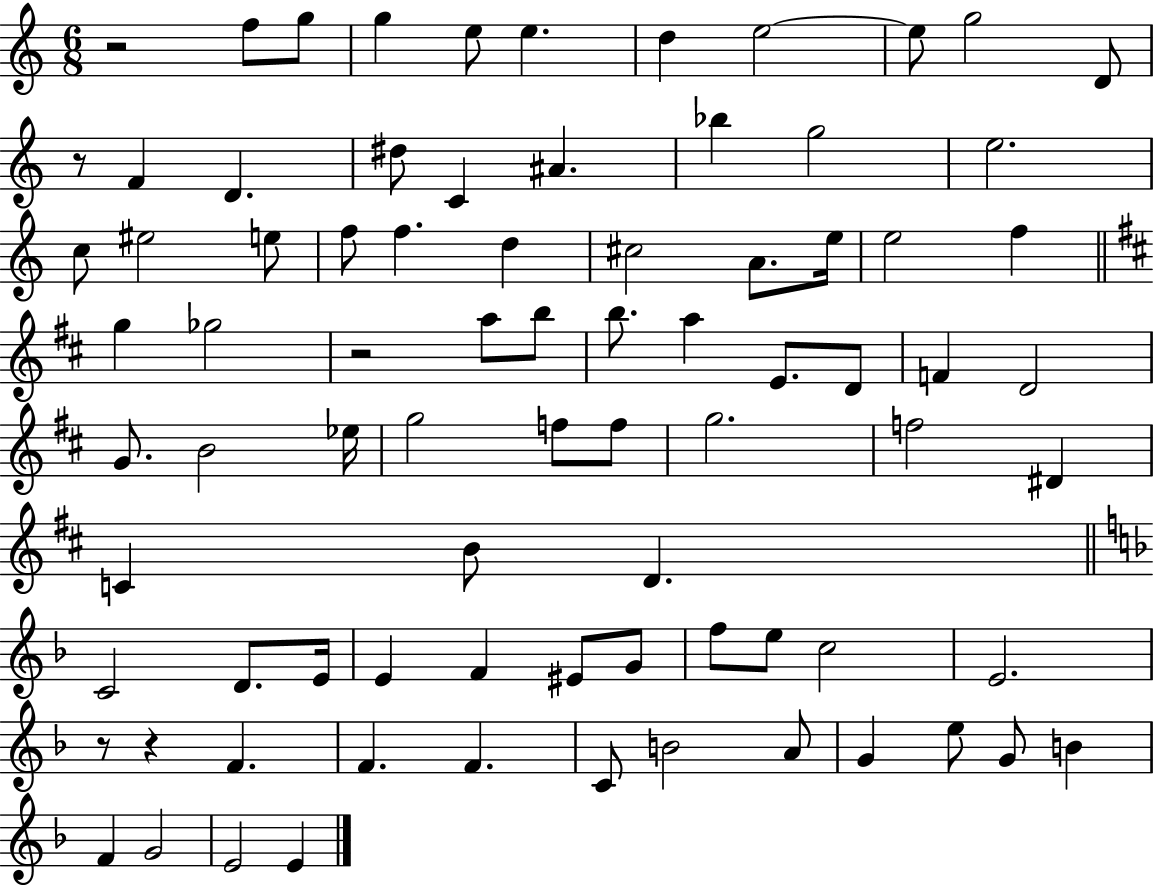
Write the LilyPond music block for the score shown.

{
  \clef treble
  \numericTimeSignature
  \time 6/8
  \key c \major
  r2 f''8 g''8 | g''4 e''8 e''4. | d''4 e''2~ | e''8 g''2 d'8 | \break r8 f'4 d'4. | dis''8 c'4 ais'4. | bes''4 g''2 | e''2. | \break c''8 eis''2 e''8 | f''8 f''4. d''4 | cis''2 a'8. e''16 | e''2 f''4 | \break \bar "||" \break \key d \major g''4 ges''2 | r2 a''8 b''8 | b''8. a''4 e'8. d'8 | f'4 d'2 | \break g'8. b'2 ees''16 | g''2 f''8 f''8 | g''2. | f''2 dis'4 | \break c'4 b'8 d'4. | \bar "||" \break \key d \minor c'2 d'8. e'16 | e'4 f'4 eis'8 g'8 | f''8 e''8 c''2 | e'2. | \break r8 r4 f'4. | f'4. f'4. | c'8 b'2 a'8 | g'4 e''8 g'8 b'4 | \break f'4 g'2 | e'2 e'4 | \bar "|."
}